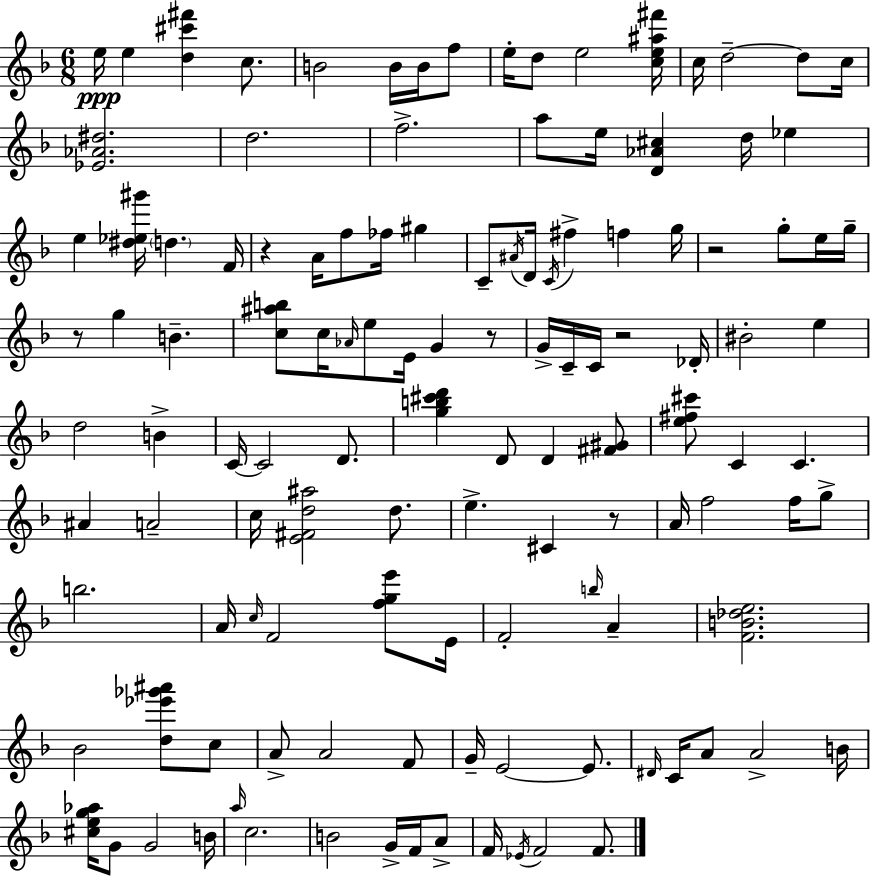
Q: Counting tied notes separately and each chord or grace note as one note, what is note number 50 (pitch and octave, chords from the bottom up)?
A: G4